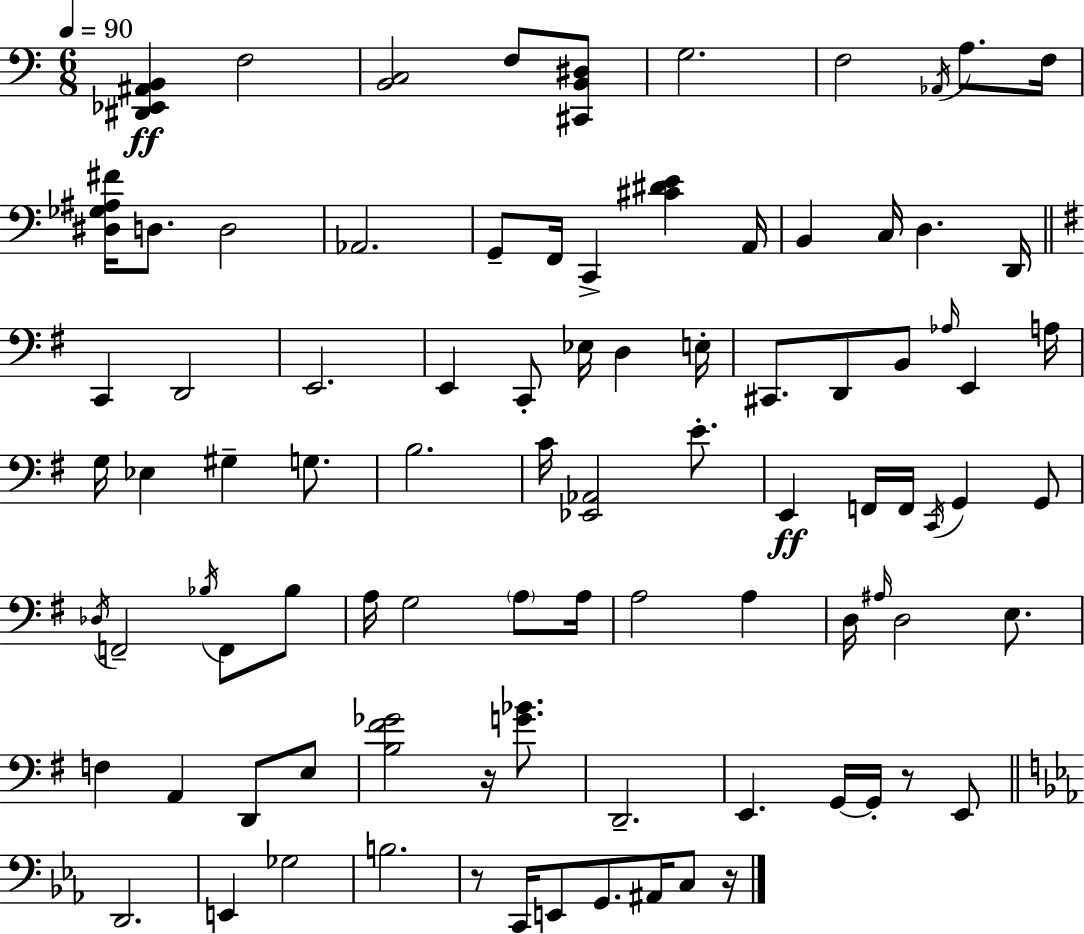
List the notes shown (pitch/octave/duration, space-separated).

[D#2,Eb2,A#2,B2]/q F3/h [B2,C3]/h F3/e [C#2,B2,D#3]/e G3/h. F3/h {Ab2/s} A3/e. F3/s [D#3,Gb3,A#3,F#4]/s D3/e. D3/h Ab2/h. G2/e F2/s C2/q [C#4,D#4,E4]/q A2/s B2/q C3/s D3/q. D2/s C2/q D2/h E2/h. E2/q C2/e Eb3/s D3/q E3/s C#2/e. D2/e B2/e {Ab3/s} E2/q A3/s G3/s Eb3/q G#3/q G3/e. B3/h. C4/s [Eb2,Ab2]/h E4/e. E2/q F2/s F2/s {C2/s} G2/q G2/e {Db3/s} F2/h {Bb3/s} F2/e Bb3/e A3/s G3/h A3/e A3/s A3/h A3/q D3/s {A#3/s} D3/h E3/e. F3/q A2/q D2/e E3/e [B3,F#4,Gb4]/h R/s [G4,Bb4]/e. D2/h. E2/q. G2/s G2/s R/e E2/e D2/h. E2/q Gb3/h B3/h. R/e C2/s E2/e G2/e. A#2/s C3/e R/s